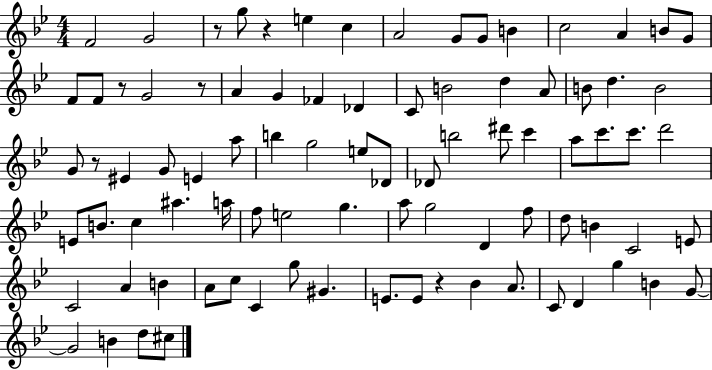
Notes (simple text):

F4/h G4/h R/e G5/e R/q E5/q C5/q A4/h G4/e G4/e B4/q C5/h A4/q B4/e G4/e F4/e F4/e R/e G4/h R/e A4/q G4/q Fb4/q Db4/q C4/e B4/h D5/q A4/e B4/e D5/q. B4/h G4/e R/e E#4/q G4/e E4/q A5/e B5/q G5/h E5/e Db4/e Db4/e B5/h D#6/e C6/q A5/e C6/e. C6/e. D6/h E4/e B4/e. C5/q A#5/q. A5/s F5/e E5/h G5/q. A5/e G5/h D4/q F5/e D5/e B4/q C4/h E4/e C4/h A4/q B4/q A4/e C5/e C4/q G5/e G#4/q. E4/e. E4/e R/q Bb4/q A4/e. C4/e D4/q G5/q B4/q G4/e G4/h B4/q D5/e C#5/e